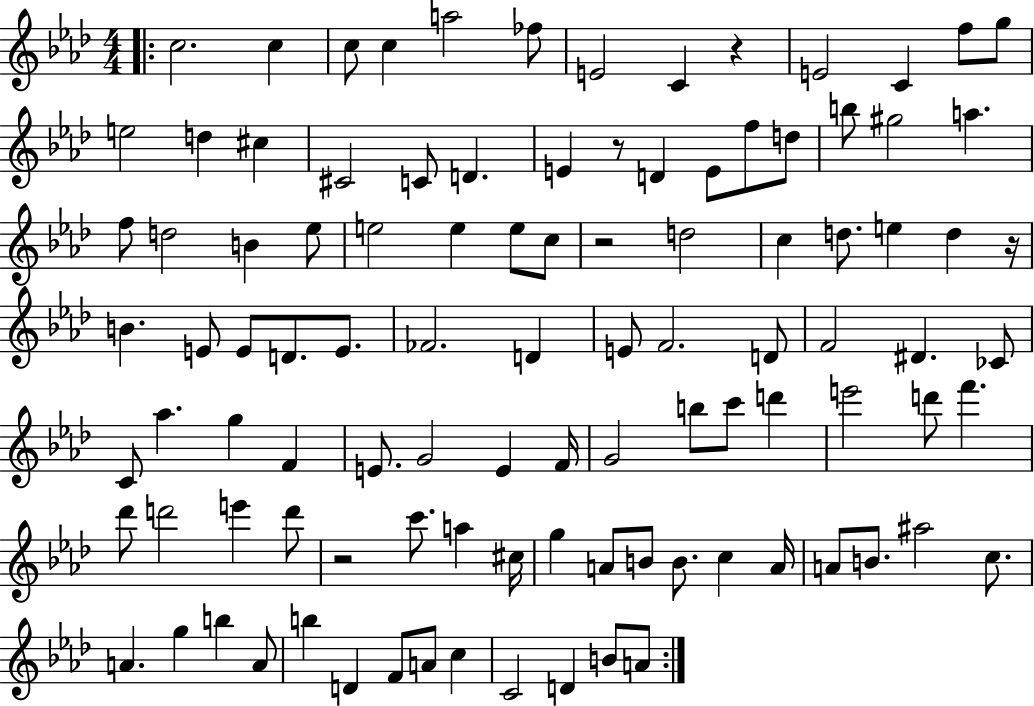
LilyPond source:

{
  \clef treble
  \numericTimeSignature
  \time 4/4
  \key aes \major
  \repeat volta 2 { \bar ".|:" c''2. c''4 | c''8 c''4 a''2 fes''8 | e'2 c'4 r4 | e'2 c'4 f''8 g''8 | \break e''2 d''4 cis''4 | cis'2 c'8 d'4. | e'4 r8 d'4 e'8 f''8 d''8 | b''8 gis''2 a''4. | \break f''8 d''2 b'4 ees''8 | e''2 e''4 e''8 c''8 | r2 d''2 | c''4 d''8. e''4 d''4 r16 | \break b'4. e'8 e'8 d'8. e'8. | fes'2. d'4 | e'8 f'2. d'8 | f'2 dis'4. ces'8 | \break c'8 aes''4. g''4 f'4 | e'8. g'2 e'4 f'16 | g'2 b''8 c'''8 d'''4 | e'''2 d'''8 f'''4. | \break des'''8 d'''2 e'''4 d'''8 | r2 c'''8. a''4 cis''16 | g''4 a'8 b'8 b'8. c''4 a'16 | a'8 b'8. ais''2 c''8. | \break a'4. g''4 b''4 a'8 | b''4 d'4 f'8 a'8 c''4 | c'2 d'4 b'8 a'8 | }
}